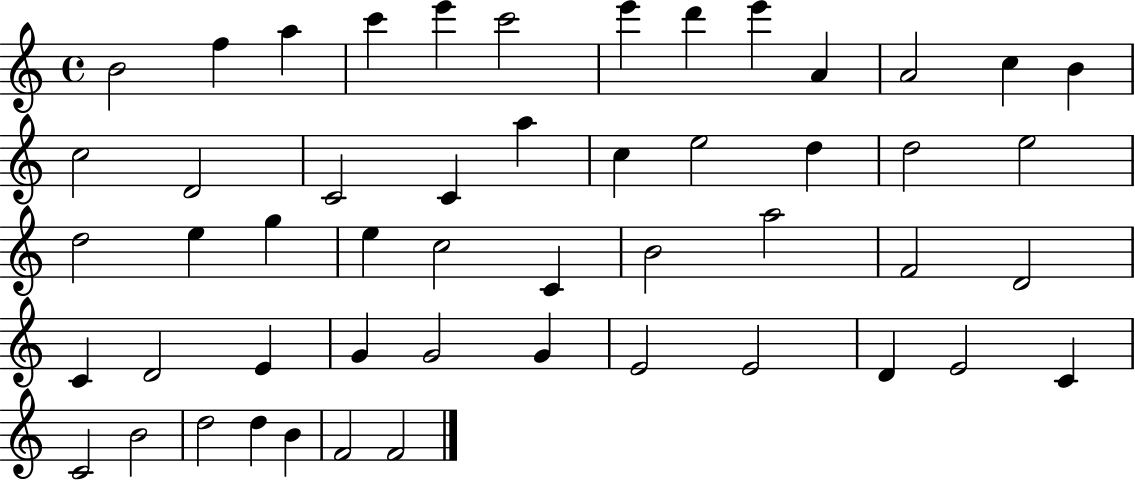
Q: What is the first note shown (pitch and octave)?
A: B4